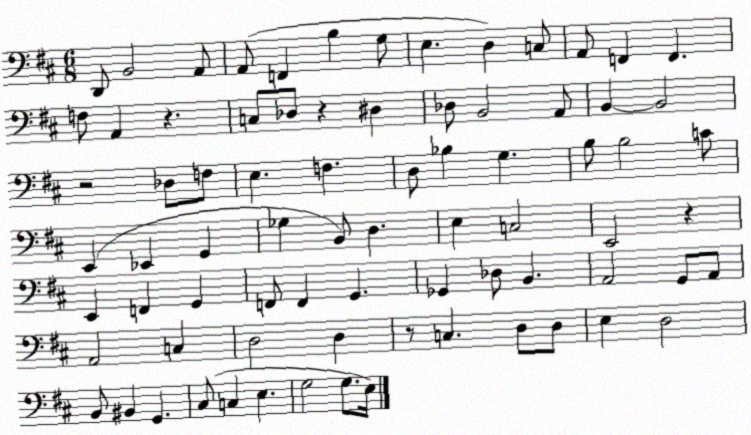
X:1
T:
M:6/8
L:1/8
K:D clef=bass
D,, B,,4 A,, | (A,, =F,,2 B,2 G, | E,3 D,2) =C, | A,, =F,,2 =F,,3 |
=F, A,,2 z3 | =C, _D, z2 ^D,2 | _D, B,,4 A,, | B,,2- B,,4 |
z4 _D, =F, | E,3 =F,3 | D, _B,2 G,3 | B, B,4 =C |
(E,,2 _E,,2 G,,2 | _G,2 B,,) D,3 | E,2 =C,4 | E,,4 z2 |
E,,2 =F,,2 G,,2 | =F,, =F,,2 G,,3 | _G,,2 _D, B,,3 | A,,4 G,, A,, |
A,,4 =C,2 | D,4 D,2 | z =C,3 D, D, | E,2 D,4 |
B,, ^B,,2 G,,3 | (C, =C,2 E,3 | G,4 G,3/2 E,/2) |]